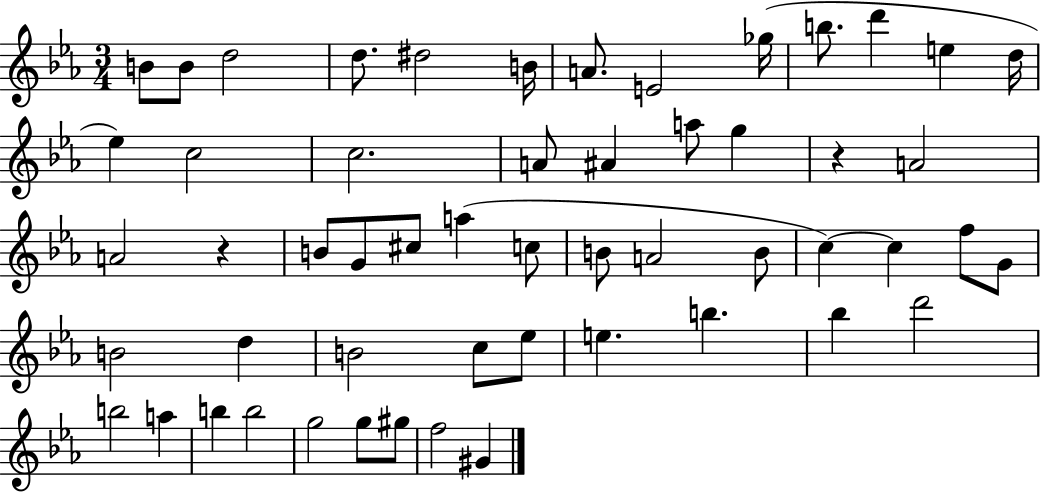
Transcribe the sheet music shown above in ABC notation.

X:1
T:
M:3/4
L:1/8
K:Eb
=B =B d4 | d3/2 ^d4 =B/2 | =A3/2 =E4 (_g/2 | =b3/2 d'2 =e2 d/2 |
e2) c4 | c6 | =A ^A2 =a g2 | z2 =A4 |
=A4 z2 | =B G ^c (=a2 =c | =B =A4 =B | c2-) c2 f G |
=B4 d2 | =B4 c e | =e3 =b3 | b2 d'4 |
=b4 =a2 | =b2 =b4 | g4 g ^g | f4 ^G2 |]